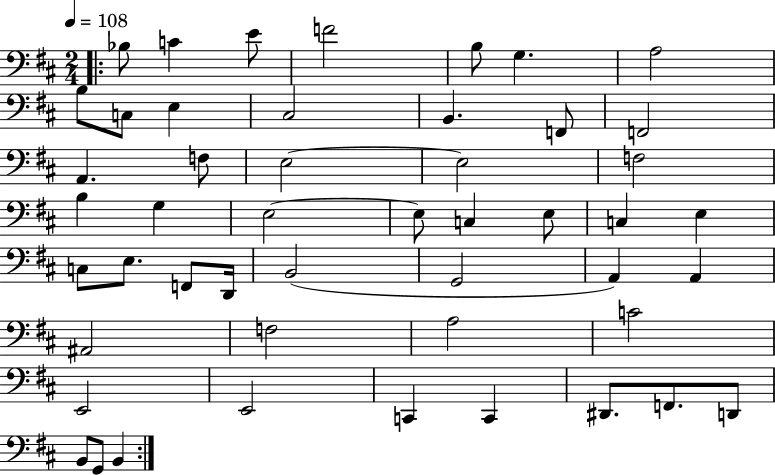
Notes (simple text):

Bb3/e C4/q E4/e F4/h B3/e G3/q. A3/h B3/e C3/e E3/q C#3/h B2/q. F2/e F2/h A2/q. F3/e E3/h E3/h F3/h B3/q G3/q E3/h E3/e C3/q E3/e C3/q E3/q C3/e E3/e. F2/e D2/s B2/h G2/h A2/q A2/q A#2/h F3/h A3/h C4/h E2/h E2/h C2/q C2/q D#2/e. F2/e. D2/e B2/e G2/e B2/q